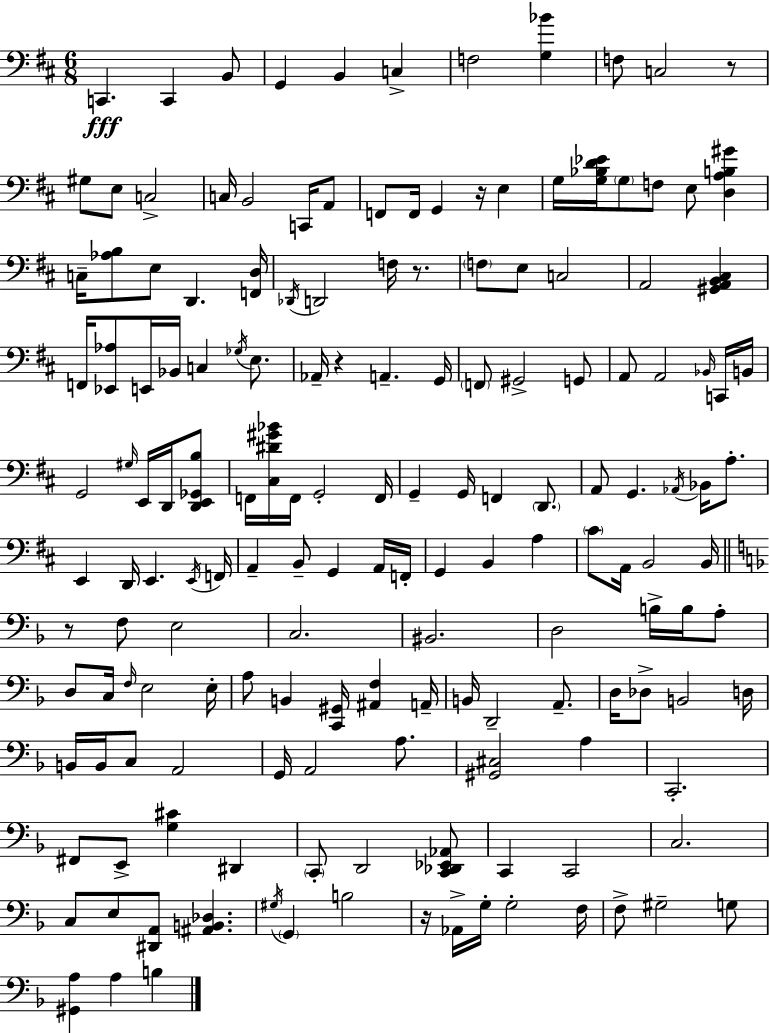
C2/q. C2/q B2/e G2/q B2/q C3/q F3/h [G3,Bb4]/q F3/e C3/h R/e G#3/e E3/e C3/h C3/s B2/h C2/s A2/e F2/e F2/s G2/q R/s E3/q G3/s [G3,Bb3,D4,Eb4]/s G3/e F3/e E3/e [D3,A3,B3,G#4]/q C3/s [Ab3,B3]/e E3/e D2/q. [F2,D3]/s {Db2/s} D2/h F3/s R/e. F3/e E3/e C3/h A2/h [G#2,A2,B2,C#3]/q F2/s [Eb2,Ab3]/e E2/s Bb2/s C3/q {Gb3/s} E3/e. Ab2/s R/q A2/q. G2/s F2/e G#2/h G2/e A2/e A2/h {Bb2/s} C2/s B2/s G2/h {G#3/s} E2/s D2/s [D2,E2,Gb2,B3]/e F2/s [C#3,D#4,G#4,Bb4]/s F2/s G2/h F2/s G2/q G2/s F2/q D2/e. A2/e G2/q. {Ab2/s} Bb2/s A3/e. E2/q D2/s E2/q. {E2/s} F2/s A2/q B2/e G2/q A2/s F2/s G2/q B2/q A3/q C#4/e A2/s B2/h B2/s R/e F3/e E3/h C3/h. B#2/h. D3/h B3/s B3/s A3/e D3/e C3/s {F3/s} E3/h E3/s A3/e B2/q [C2,G#2]/s [A#2,F3]/q A2/s B2/s D2/h A2/e. D3/s Db3/e B2/h D3/s B2/s B2/s C3/e A2/h G2/s A2/h A3/e. [G#2,C#3]/h A3/q C2/h. F#2/e E2/e [G3,C#4]/q D#2/q C2/e D2/h [C2,Db2,Eb2,Ab2]/e C2/q C2/h C3/h. C3/e E3/e [D#2,A2]/e [A#2,B2,Db3]/q. {G#3/s} G2/q B3/h R/s Ab2/s G3/s G3/h F3/s F3/e G#3/h G3/e [G#2,A3]/q A3/q B3/q